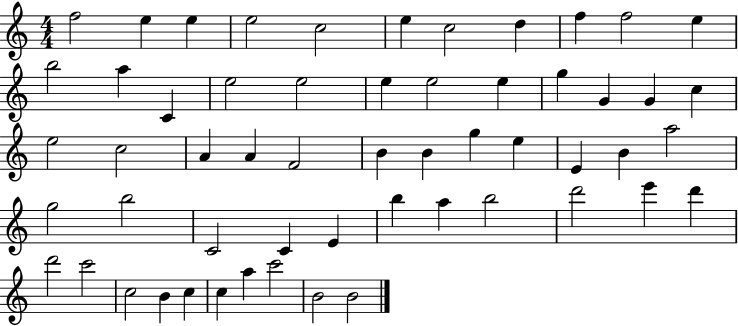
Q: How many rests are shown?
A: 0